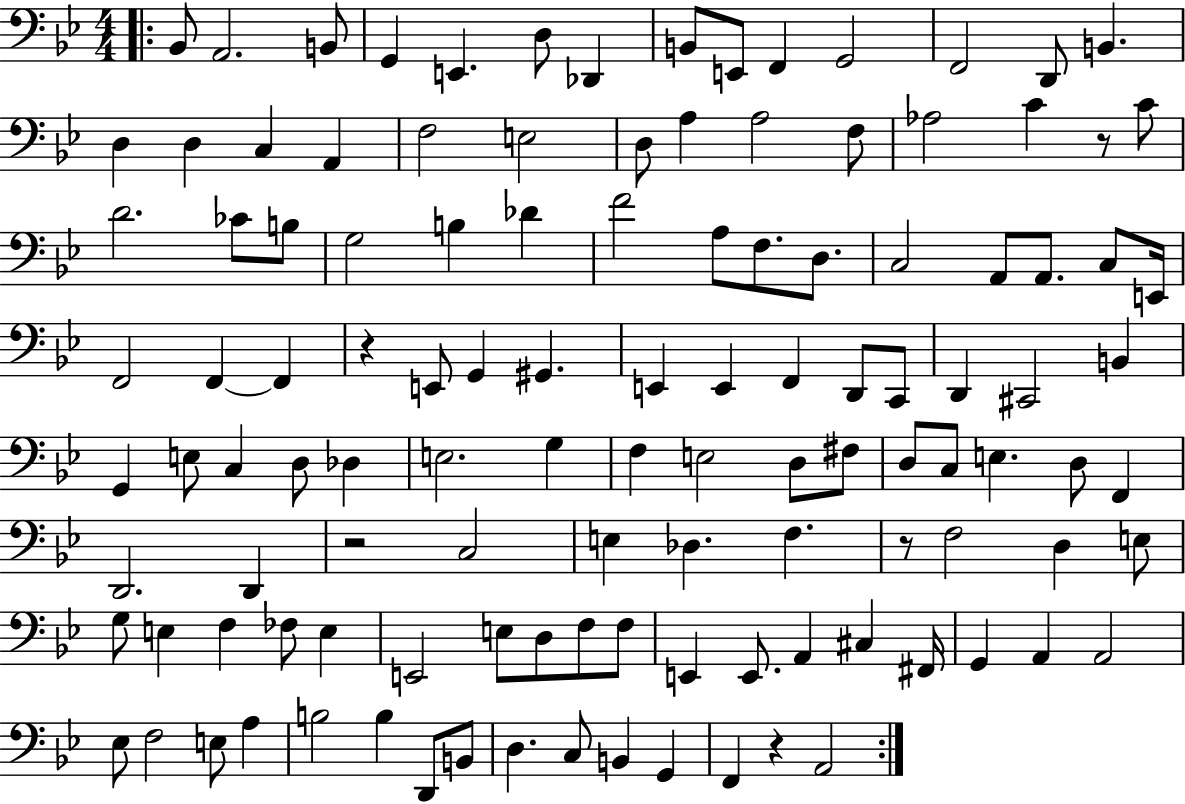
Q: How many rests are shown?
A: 5